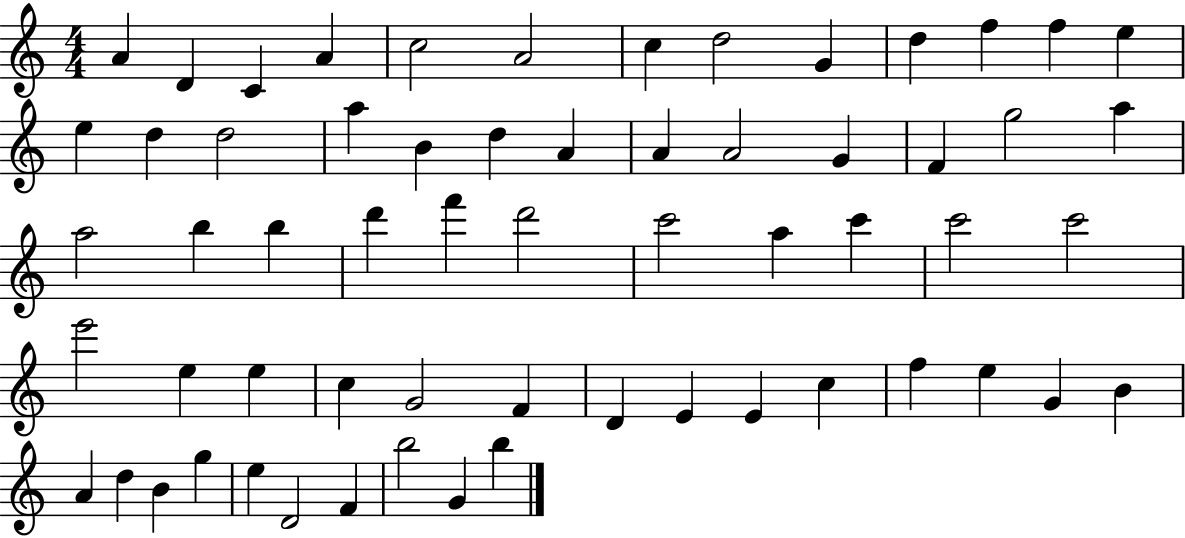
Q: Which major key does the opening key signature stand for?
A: C major